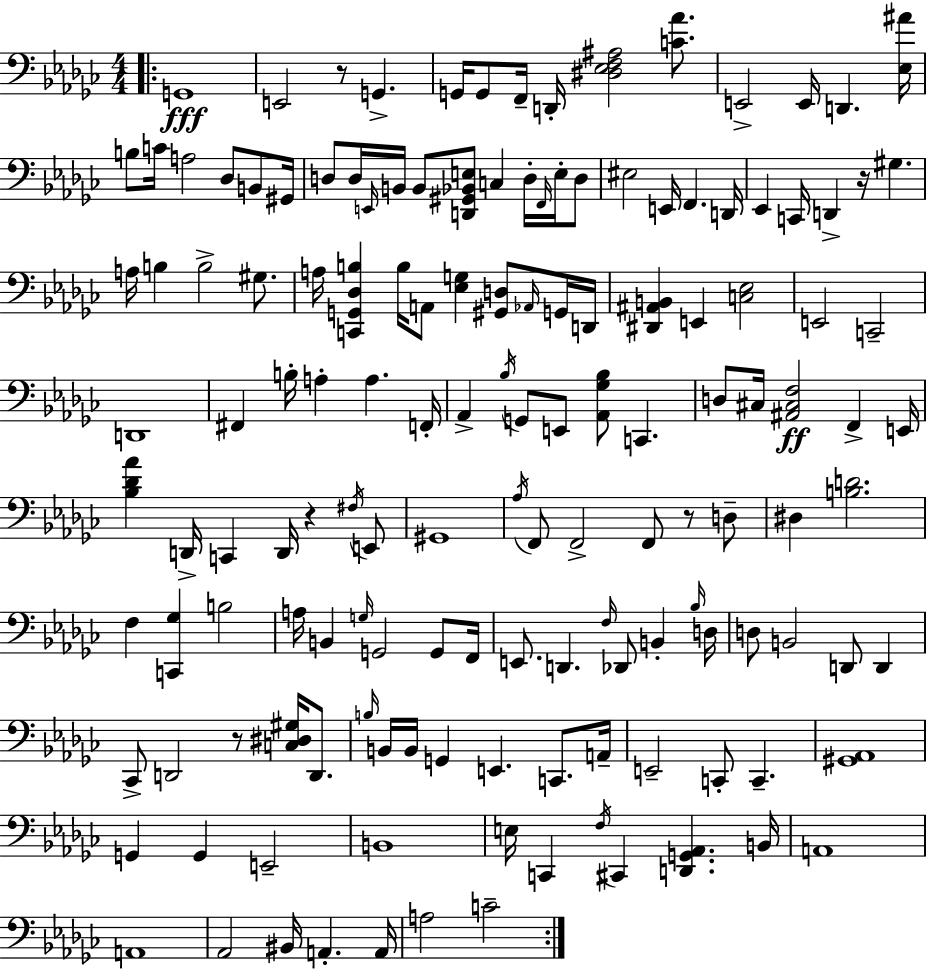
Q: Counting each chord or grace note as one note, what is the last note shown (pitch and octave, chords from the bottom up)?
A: C4